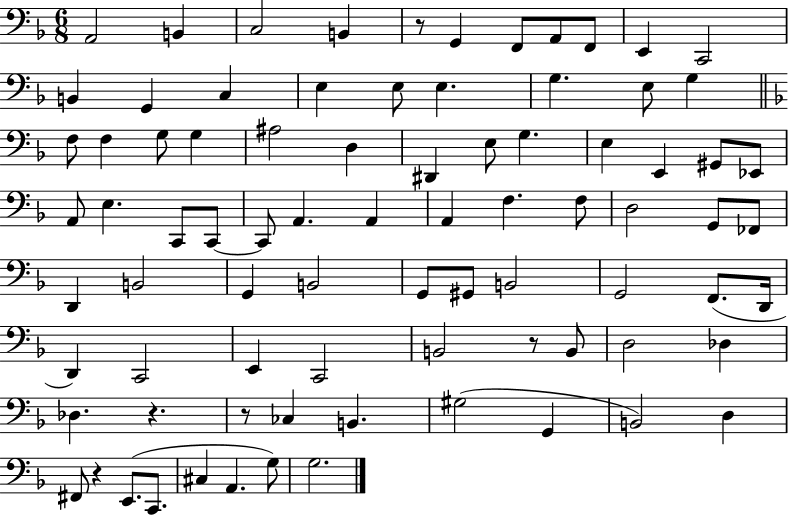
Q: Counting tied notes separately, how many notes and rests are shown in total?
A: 82